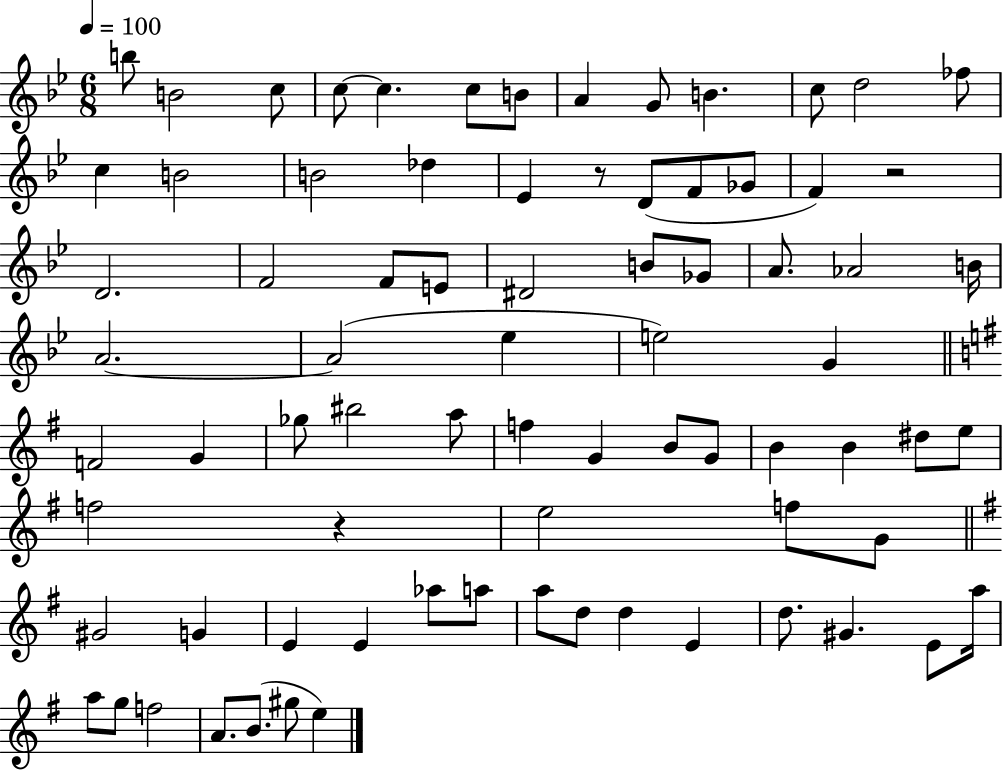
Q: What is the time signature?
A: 6/8